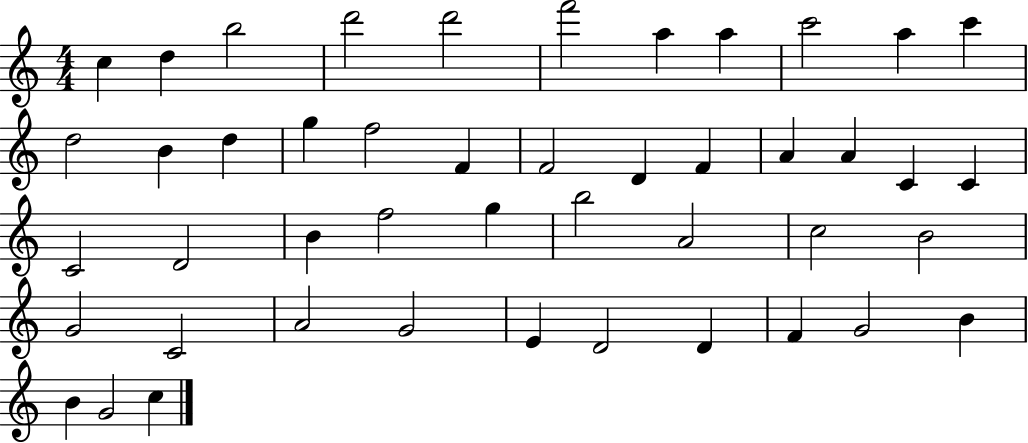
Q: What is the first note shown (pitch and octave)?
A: C5